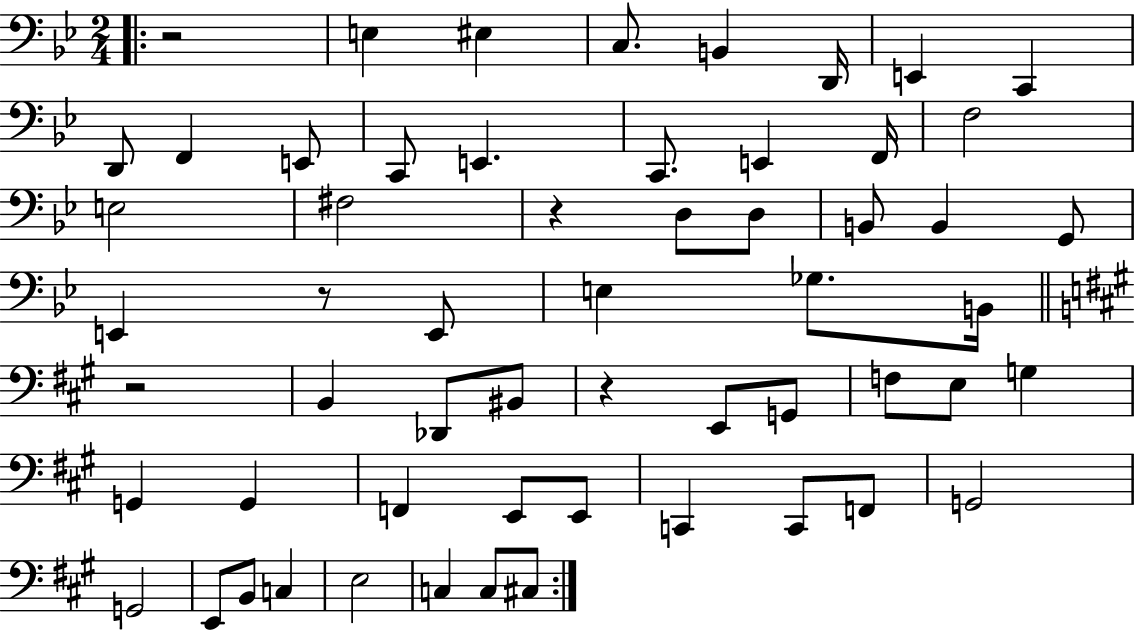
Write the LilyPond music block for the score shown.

{
  \clef bass
  \numericTimeSignature
  \time 2/4
  \key bes \major
  \repeat volta 2 { \bar ".|:" r2 | e4 eis4 | c8. b,4 d,16 | e,4 c,4 | \break d,8 f,4 e,8 | c,8 e,4. | c,8. e,4 f,16 | f2 | \break e2 | fis2 | r4 d8 d8 | b,8 b,4 g,8 | \break e,4 r8 e,8 | e4 ges8. b,16 | \bar "||" \break \key a \major r2 | b,4 des,8 bis,8 | r4 e,8 g,8 | f8 e8 g4 | \break g,4 g,4 | f,4 e,8 e,8 | c,4 c,8 f,8 | g,2 | \break g,2 | e,8 b,8 c4 | e2 | c4 c8 cis8 | \break }
}